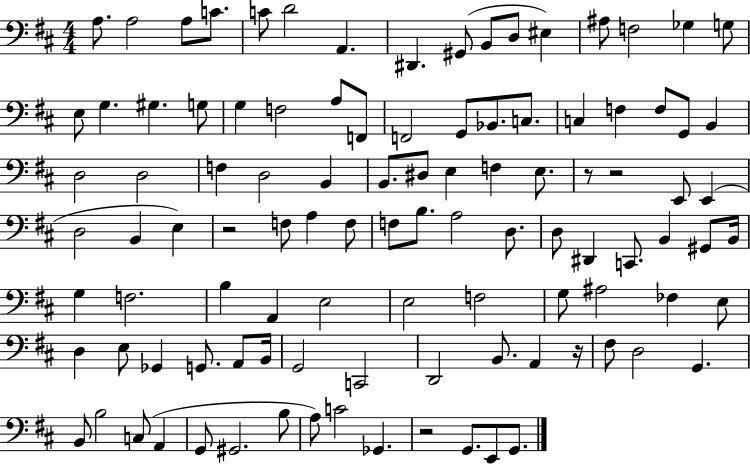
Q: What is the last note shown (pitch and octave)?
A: G2